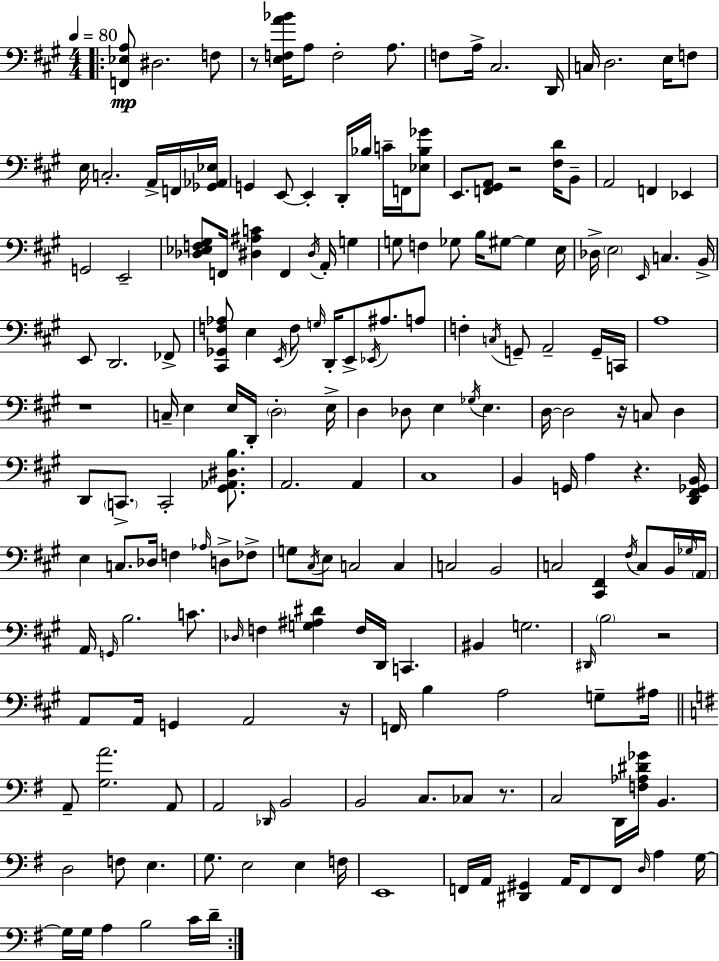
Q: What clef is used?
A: bass